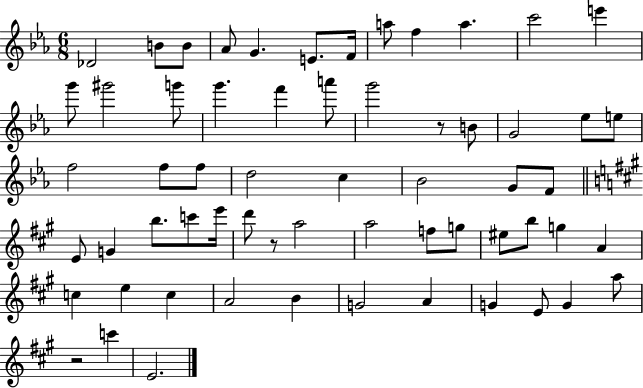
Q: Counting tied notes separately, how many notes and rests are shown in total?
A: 61